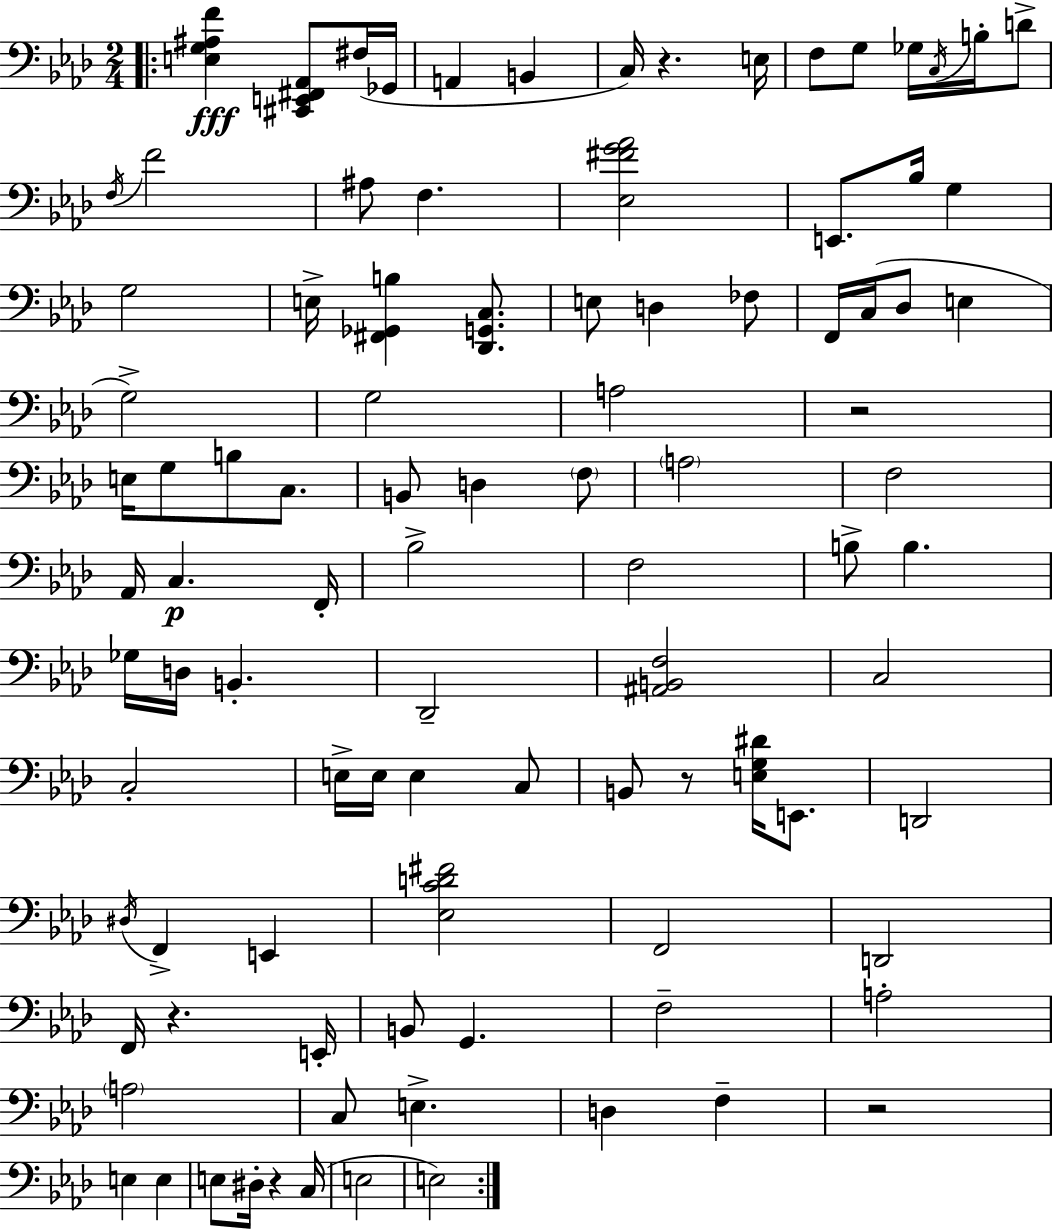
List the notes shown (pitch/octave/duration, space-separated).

[E3,G3,A#3,F4]/q [C#2,E2,F#2,Ab2]/e F#3/s Gb2/s A2/q B2/q C3/s R/q. E3/s F3/e G3/e Gb3/s {C3/s} B3/s D4/e {F3/s} F4/h A#3/e F3/q. [Eb3,F#4,G4,Ab4]/h E2/e. Bb3/s G3/q G3/h E3/s [F#2,Gb2,B3]/q [Db2,G2,C3]/e. E3/e D3/q Fb3/e F2/s C3/s Db3/e E3/q G3/h G3/h A3/h R/h E3/s G3/e B3/e C3/e. B2/e D3/q F3/e A3/h F3/h Ab2/s C3/q. F2/s Bb3/h F3/h B3/e B3/q. Gb3/s D3/s B2/q. Db2/h [A#2,B2,F3]/h C3/h C3/h E3/s E3/s E3/q C3/e B2/e R/e [E3,G3,D#4]/s E2/e. D2/h {D#3/s} F2/q E2/q [Eb3,C4,D4,F#4]/h F2/h D2/h F2/s R/q. E2/s B2/e G2/q. F3/h A3/h A3/h C3/e E3/q. D3/q F3/q R/h E3/q E3/q E3/e D#3/s R/q C3/s E3/h E3/h